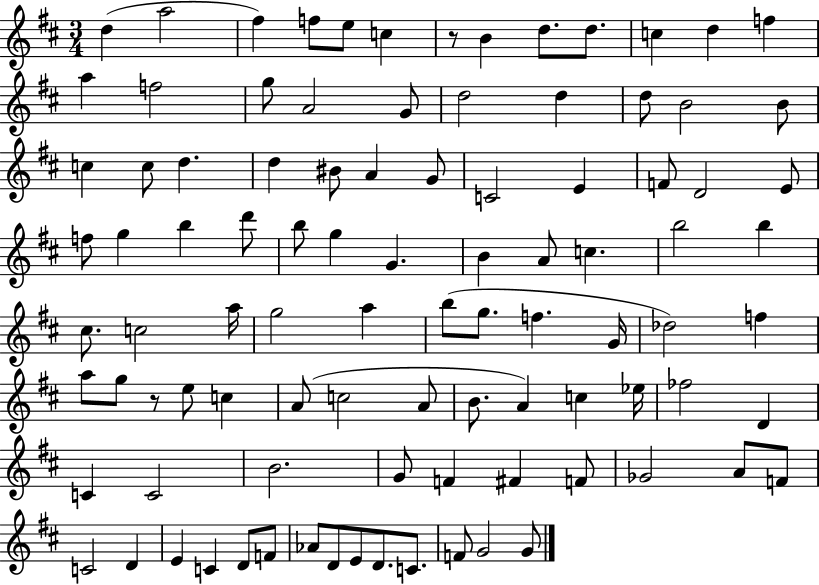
X:1
T:
M:3/4
L:1/8
K:D
(d2 a4 | f2) =f e =c2 | z B2 d3/2 d3/2 | =c2 d2 =f2 |
a2 =f4 | g A4 G | d4 d2 | d B4 B |
=c2 =c d3 | d2 ^B A2 G | =C4 E2 | =F D4 E |
=f g2 b2 d' | b g2 G3 | B2 A =c3 | b4 b2 |
c3/2 =c4 a/2 | g4 a2 | (b g3/2 =f3 G/2 | _d4) =f2 |
a g z e =c2 | (A =c4 A | B3/2 A2) =c2 _e/2 | _f4 D2 |
=C2 =C4 | B6 | G =F2 ^F2 =F | _G4 A =F |
=C4 D2 | E2 =C2 D =F | _A D E D3/2 =C3/2 | =F G4 G |]